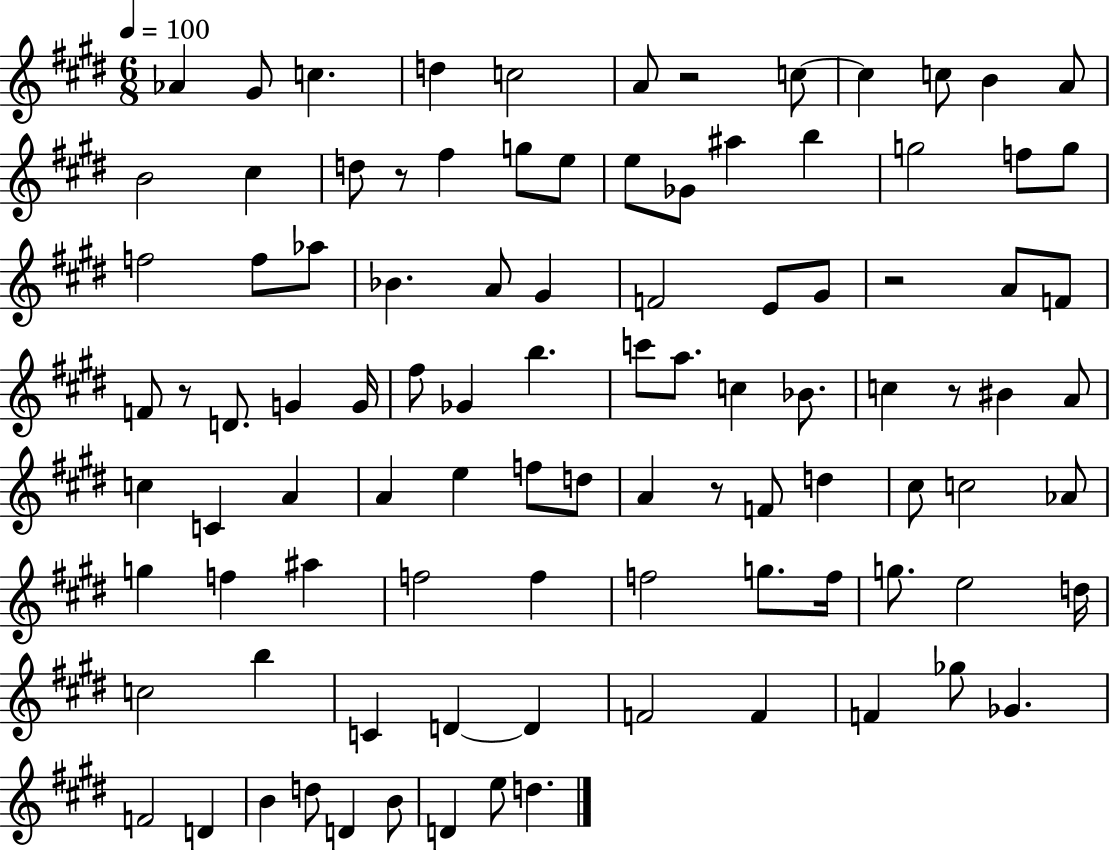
{
  \clef treble
  \numericTimeSignature
  \time 6/8
  \key e \major
  \tempo 4 = 100
  aes'4 gis'8 c''4. | d''4 c''2 | a'8 r2 c''8~ | c''4 c''8 b'4 a'8 | \break b'2 cis''4 | d''8 r8 fis''4 g''8 e''8 | e''8 ges'8 ais''4 b''4 | g''2 f''8 g''8 | \break f''2 f''8 aes''8 | bes'4. a'8 gis'4 | f'2 e'8 gis'8 | r2 a'8 f'8 | \break f'8 r8 d'8. g'4 g'16 | fis''8 ges'4 b''4. | c'''8 a''8. c''4 bes'8. | c''4 r8 bis'4 a'8 | \break c''4 c'4 a'4 | a'4 e''4 f''8 d''8 | a'4 r8 f'8 d''4 | cis''8 c''2 aes'8 | \break g''4 f''4 ais''4 | f''2 f''4 | f''2 g''8. f''16 | g''8. e''2 d''16 | \break c''2 b''4 | c'4 d'4~ d'4 | f'2 f'4 | f'4 ges''8 ges'4. | \break f'2 d'4 | b'4 d''8 d'4 b'8 | d'4 e''8 d''4. | \bar "|."
}